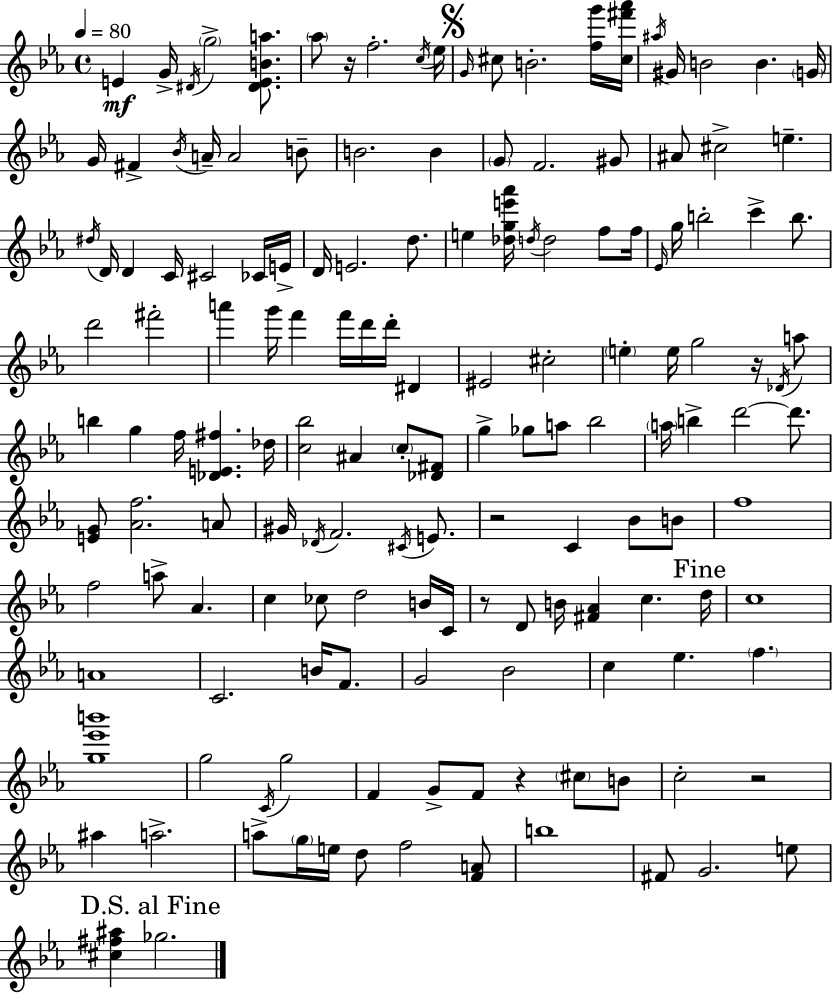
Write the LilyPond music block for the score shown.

{
  \clef treble
  \time 4/4
  \defaultTimeSignature
  \key c \minor
  \tempo 4 = 80
  e'4\mf g'16-> \acciaccatura { dis'16 } \parenthesize g''2-> <dis' e' b' a''>8. | \parenthesize aes''8 r16 f''2.-. \acciaccatura { c''16 } ees''16 | \mark \markup { \musicglyph "scripts.segno" } \grace { g'16 } cis''8 b'2.-. <f'' g'''>16 <cis'' fis''' aes'''>16 | \acciaccatura { ais''16 } gis'16 b'2 b'4. \parenthesize g'16 | \break g'16 fis'4-> \acciaccatura { bes'16 } a'16-- a'2 b'8-- | b'2. b'4 | \parenthesize g'8 f'2. gis'8 | ais'8 cis''2-> e''4.-- | \break \acciaccatura { dis''16 } d'16 d'4 c'16 cis'2 ces'16 e'16-> | d'16 e'2. d''8. | e''4 <des'' g'' e''' aes'''>16 \acciaccatura { d''16 } d''2 f''8 f''16 | \grace { ees'16 } g''16 b''2-. c'''4-> b''8. | \break d'''2 fis'''2-. | a'''4 g'''16 f'''4 f'''16 d'''16 d'''16-. dis'4 | eis'2 cis''2-. | \parenthesize e''4-. e''16 g''2 r16 \acciaccatura { des'16 } a''8 | \break b''4 g''4 f''16 <des' e' fis''>4. des''16 | <c'' bes''>2 ais'4 \parenthesize c''8-. <des' fis'>8 | g''4-> ges''8 a''8 bes''2 | \parenthesize a''16 b''4-> d'''2~ d'''8. | \break <e' g'>8 <aes' f''>2. a'8 | gis'16 \acciaccatura { des'16 } f'2. \acciaccatura { cis'16 } e'8. | r2 c'4 bes'8 b'8 | f''1 | \break f''2 a''8-> aes'4. | c''4 ces''8 d''2 b'16 c'16 | r8 d'8 b'16 <fis' aes'>4 c''4. d''16 | \once \override Score.RehearsalMark.break-visibility = #begin-of-line-invisible \once \override Score.RehearsalMark.self-alignment-X = #RIGHT \mark "Fine" c''1 | \break a'1 | c'2. b'16 f'8. | g'2 bes'2 | c''4 ees''4. \parenthesize f''4. | \break <g'' ees''' b'''>1 | g''2 \acciaccatura { c'16 } g''2 | f'4 g'8-> f'8 r4 \parenthesize cis''8 b'8 | c''2-. r2 | \break ais''4 a''2.-> | a''8-> \parenthesize g''16 e''16 d''8 f''2 <f' a'>8 | b''1 | fis'8 g'2. e''8 | \break <cis'' fis'' ais''>4 ges''2. | \once \override Score.RehearsalMark.break-visibility = #begin-of-line-invisible \once \override Score.RehearsalMark.self-alignment-X = #RIGHT \mark "D.S. al Fine" \bar "|."
}